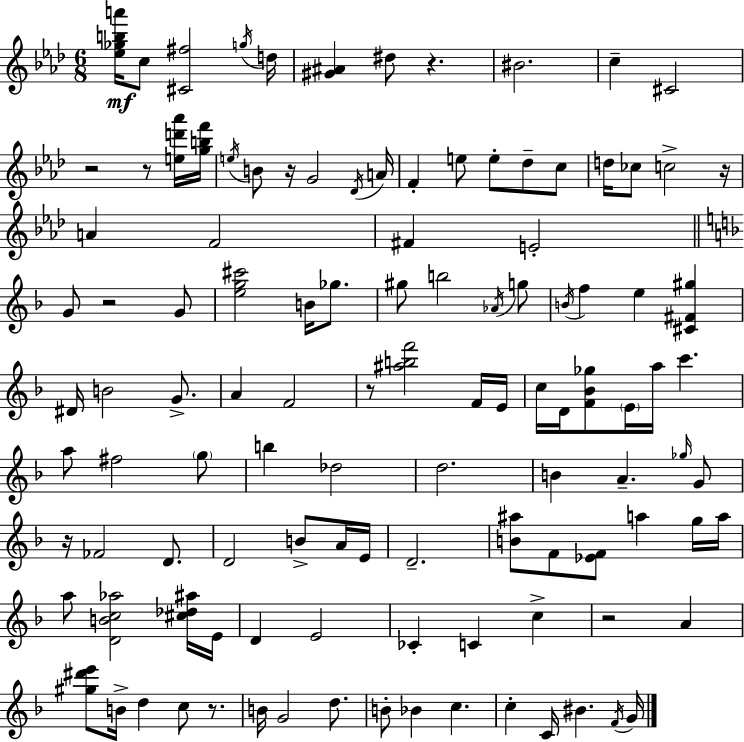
X:1
T:
M:6/8
L:1/8
K:Ab
!mf![e_g=b=a']/2 c [^C^f]4 {/=g/2} =d/2 | [^G^A]2 ^d z3 | ^B6 | !tenuto!c2 ^C4 |
z4 z [=e=d'a']/2 [g=bf']/2 | {/=e/2} =B z/2 G4 {/D/2} =A/2 | .F2 =e .=e !tenuto!d c | =d/2 _c !accent!=c4 z/2 |
=A2 F4 | ^F2 .=E4 ||
K:F
G z4 G | [eg^c']4 =B/2 _g3/2 | ^g =b4 {/_A/2} =g | {/=B/2} f2 e2 [^C^F^g]2 |
^D/2 =B4 !accent!G3/2 | A2 F4 | z [^a=bf']4 F/2 E/2 | c/2 D/2 [FB_g] E/2 a/2 c'3 |
a ^f4 g | =b2 _d4 | d6 | =B2 !tenuto!A3 {_g/2} =G |
z/2 _F4 D3/2 | D4 !accent!=B A/2 E/2 | !tenuto!D6 | [=B^a] F [_EF] =a2 g/2 =a/2 |
a [D=Bc_a]4 [^c_d^a]/2 E/2 | D2 E4 | ._C2 =C2 !accent!=c2 | z4 A2 |
[^g^d'e'] !accent!=B/2 =d2 c z3/2 | =B/2 G4 d3/2 | .=B _B2 c3 | .c2 C/2 ^B3 {/F/2} G/2 |]